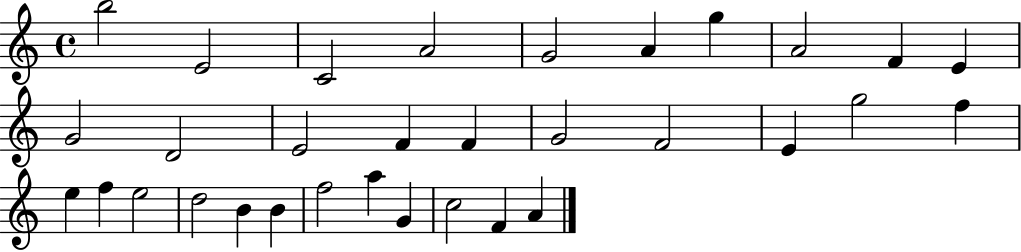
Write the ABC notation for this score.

X:1
T:
M:C
L:1/8
K:C
b4 E4 | C4 A4 | G4 A2 g2 | A4 F2 E2 |
G4 D4 | E4 F2 F2 | G4 F4 | E2 g4 f2 |
e2 f2 e4 | d4 B2 B2 | f4 a2 G2 | c4 F2 A2 |]